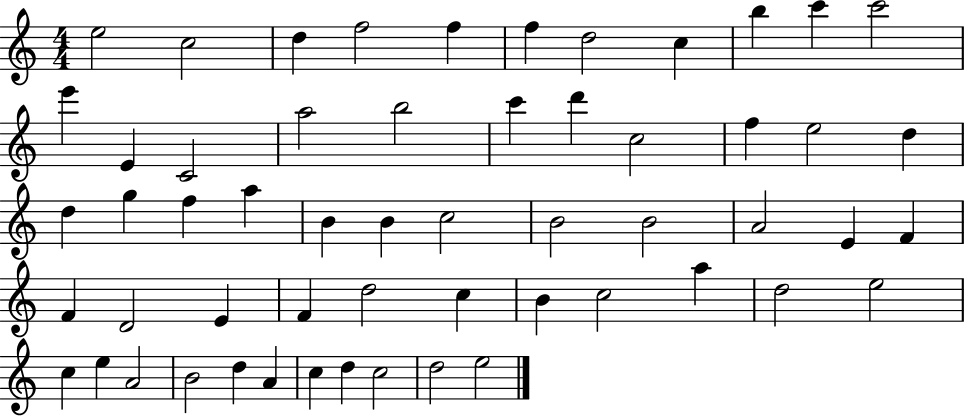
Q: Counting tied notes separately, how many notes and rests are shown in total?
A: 56